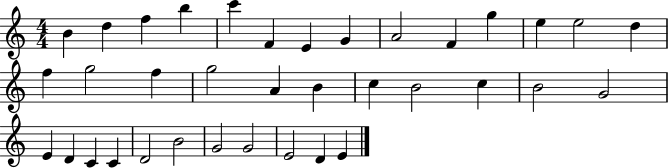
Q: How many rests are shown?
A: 0